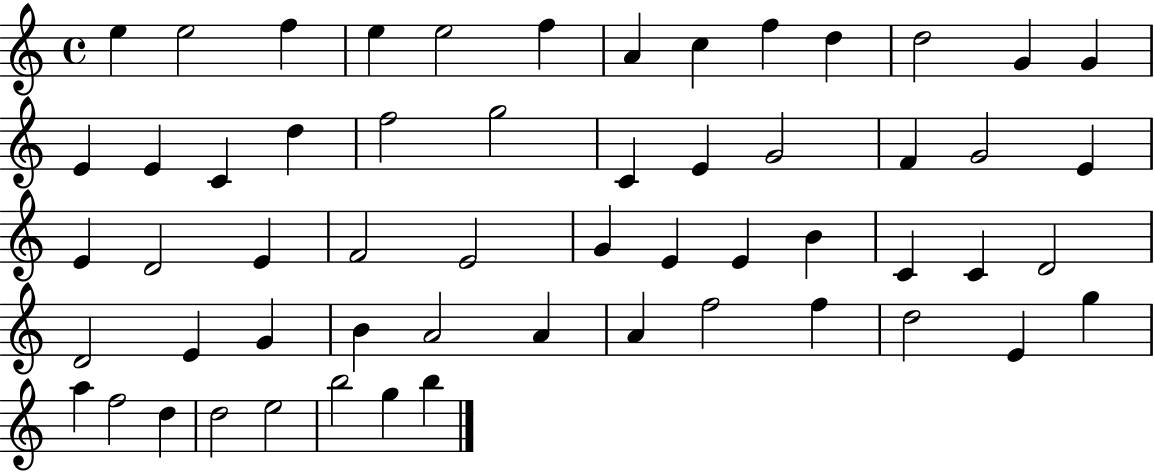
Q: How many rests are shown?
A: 0